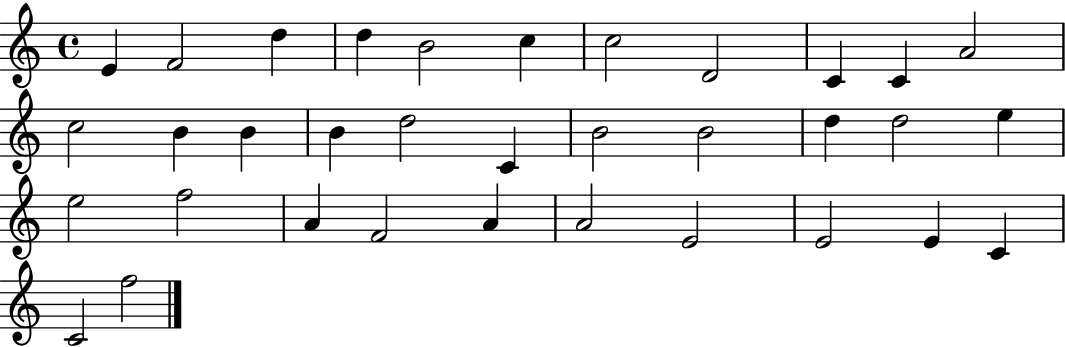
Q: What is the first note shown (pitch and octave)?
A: E4